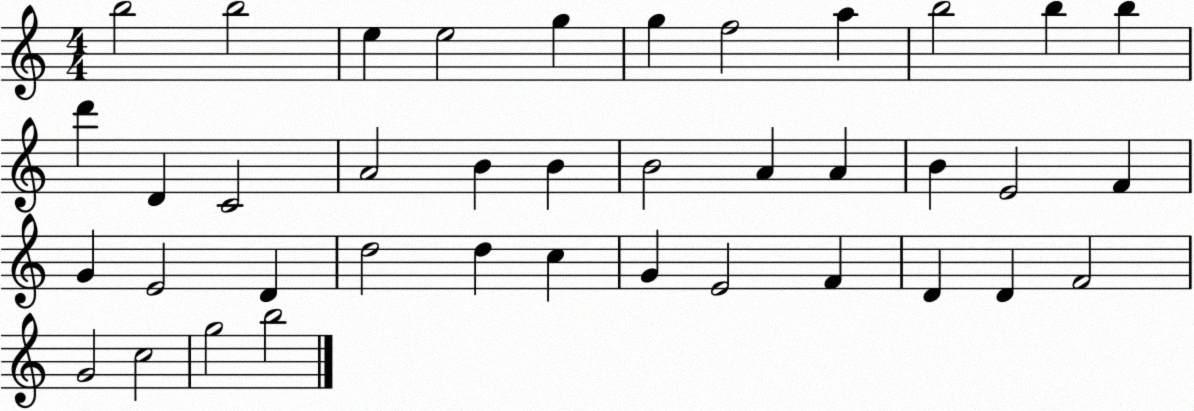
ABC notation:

X:1
T:
M:4/4
L:1/8
K:C
b4 b4 | e2 e4 g2 | g2 f4 a2 | b4 b2 b2 |
d'2 D2 C4 | A4 B2 B2 | B4 A2 A2 | B2 E4 F2 |
G2 E4 D2 | d4 d2 c2 | G2 E4 F2 | D2 D2 F4 |
G4 c4 | g4 b4 |]